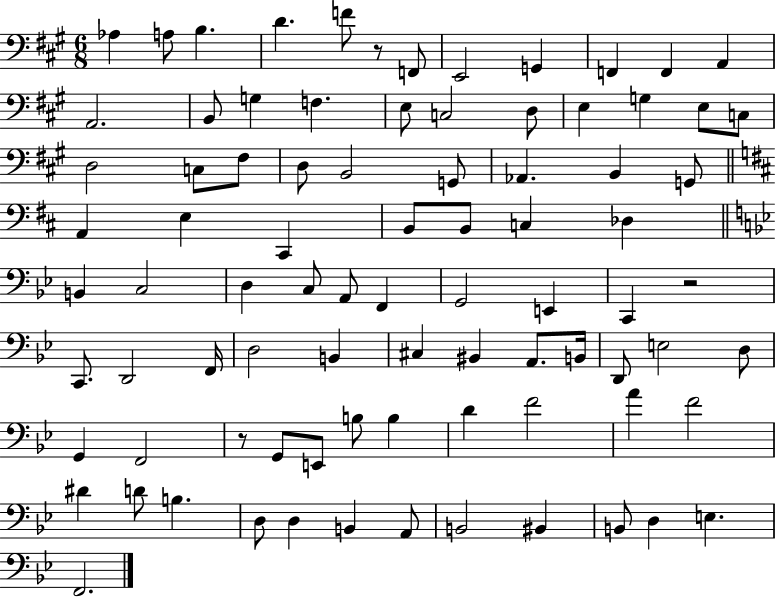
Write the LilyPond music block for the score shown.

{
  \clef bass
  \numericTimeSignature
  \time 6/8
  \key a \major
  aes4 a8 b4. | d'4. f'8 r8 f,8 | e,2 g,4 | f,4 f,4 a,4 | \break a,2. | b,8 g4 f4. | e8 c2 d8 | e4 g4 e8 c8 | \break d2 c8 fis8 | d8 b,2 g,8 | aes,4. b,4 g,8 | \bar "||" \break \key b \minor a,4 e4 cis,4 | b,8 b,8 c4 des4 | \bar "||" \break \key g \minor b,4 c2 | d4 c8 a,8 f,4 | g,2 e,4 | c,4 r2 | \break c,8. d,2 f,16 | d2 b,4 | cis4 bis,4 a,8. b,16 | d,8 e2 d8 | \break g,4 f,2 | r8 g,8 e,8 b8 b4 | d'4 f'2 | a'4 f'2 | \break dis'4 d'8 b4. | d8 d4 b,4 a,8 | b,2 bis,4 | b,8 d4 e4. | \break f,2. | \bar "|."
}